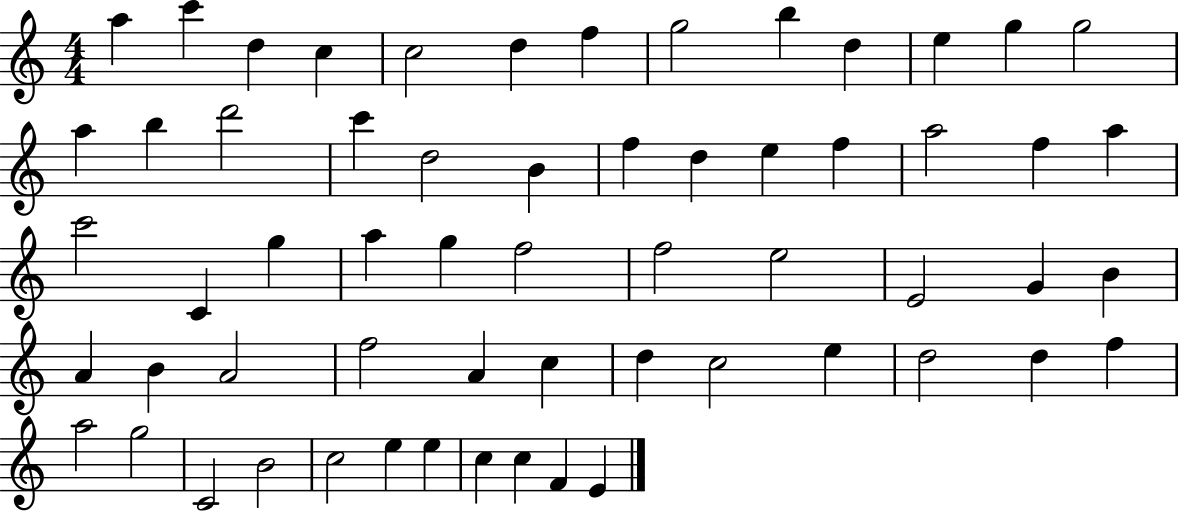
A5/q C6/q D5/q C5/q C5/h D5/q F5/q G5/h B5/q D5/q E5/q G5/q G5/h A5/q B5/q D6/h C6/q D5/h B4/q F5/q D5/q E5/q F5/q A5/h F5/q A5/q C6/h C4/q G5/q A5/q G5/q F5/h F5/h E5/h E4/h G4/q B4/q A4/q B4/q A4/h F5/h A4/q C5/q D5/q C5/h E5/q D5/h D5/q F5/q A5/h G5/h C4/h B4/h C5/h E5/q E5/q C5/q C5/q F4/q E4/q